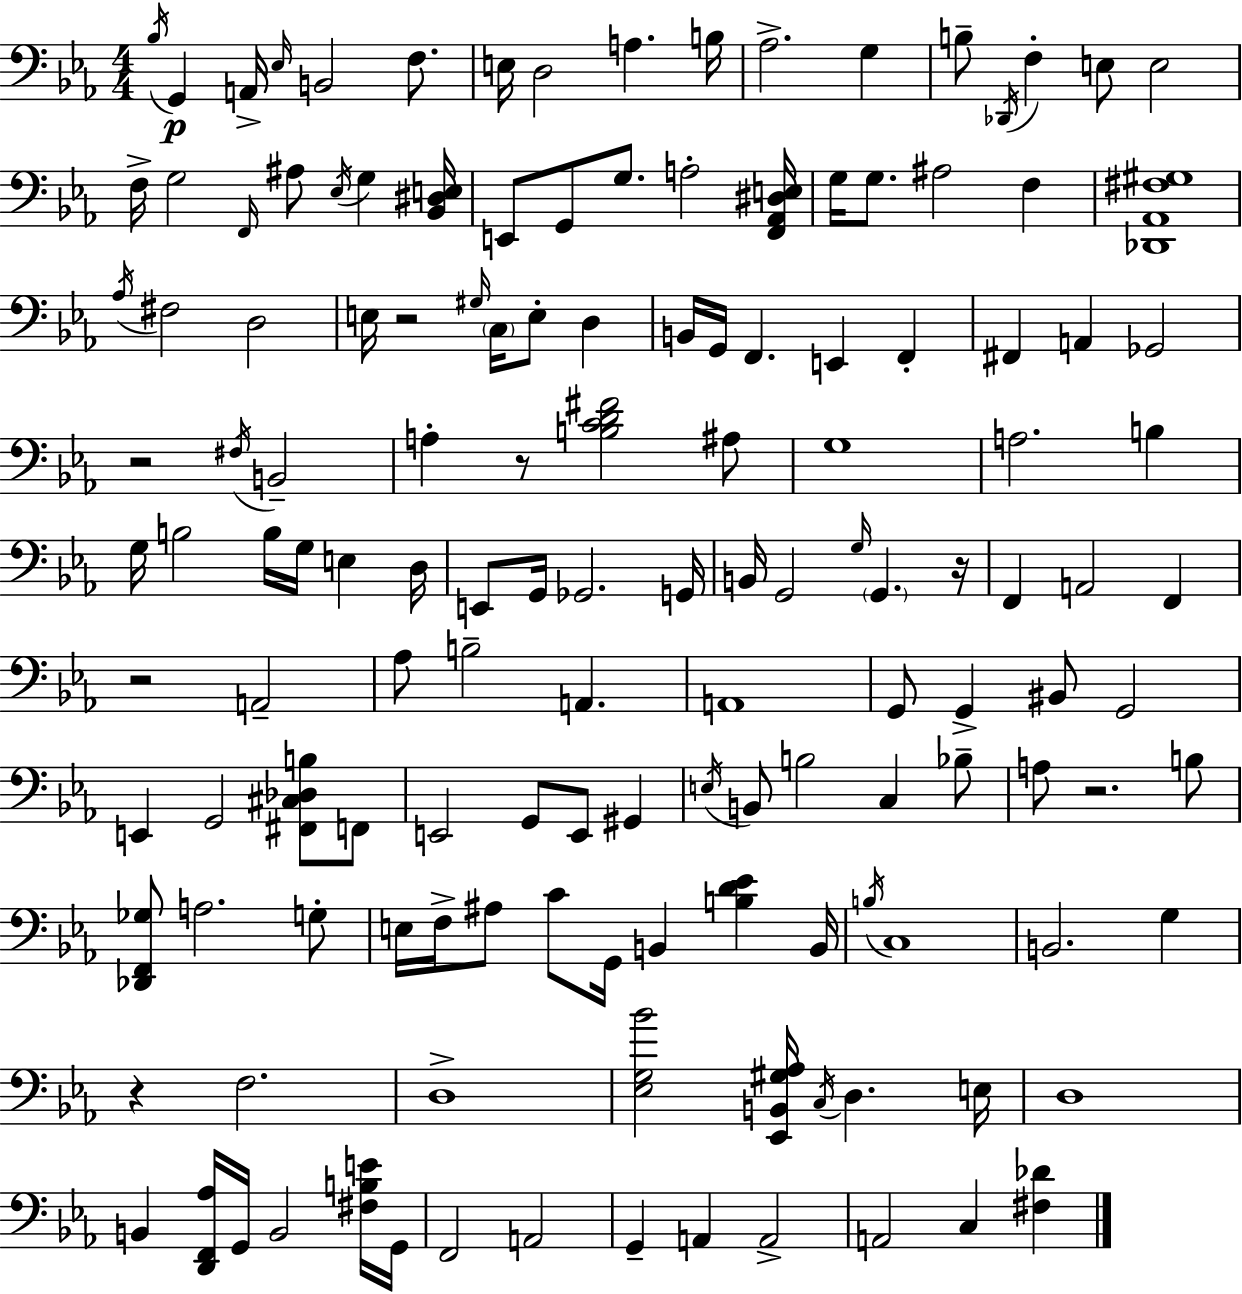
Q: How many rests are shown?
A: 7